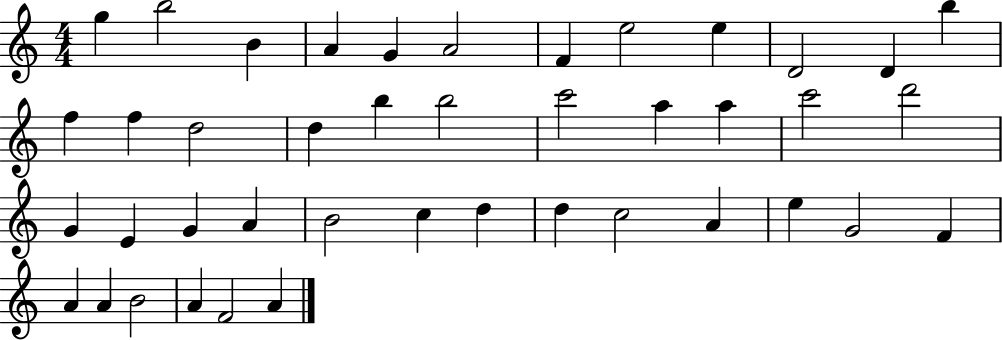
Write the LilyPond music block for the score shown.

{
  \clef treble
  \numericTimeSignature
  \time 4/4
  \key c \major
  g''4 b''2 b'4 | a'4 g'4 a'2 | f'4 e''2 e''4 | d'2 d'4 b''4 | \break f''4 f''4 d''2 | d''4 b''4 b''2 | c'''2 a''4 a''4 | c'''2 d'''2 | \break g'4 e'4 g'4 a'4 | b'2 c''4 d''4 | d''4 c''2 a'4 | e''4 g'2 f'4 | \break a'4 a'4 b'2 | a'4 f'2 a'4 | \bar "|."
}